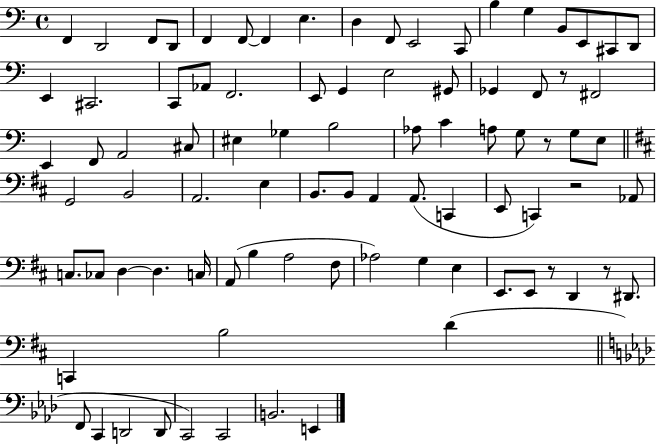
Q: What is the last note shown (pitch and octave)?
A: E2